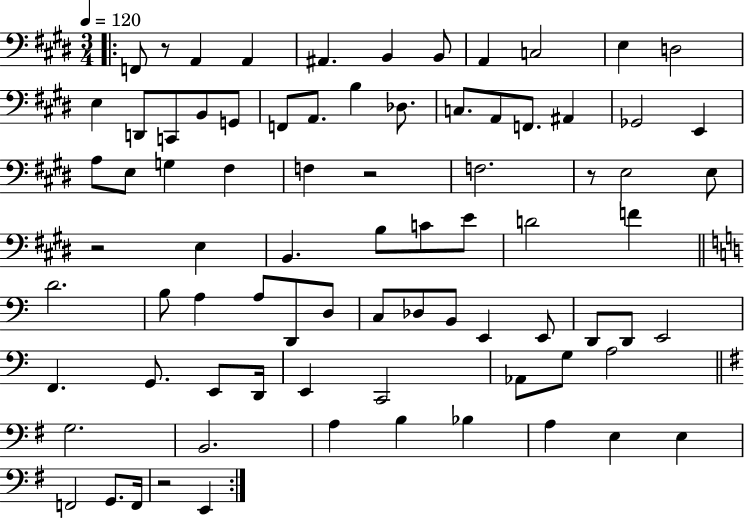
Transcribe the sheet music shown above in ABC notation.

X:1
T:
M:3/4
L:1/8
Q:1/4=120
K:E clef=bass
|: =F,, z A,,2 A,,2 | ^A,,3 B,,2 B,, | A,,2 =C,4 | E,2 =D,4 |
E,2 =D,, =C,, B,, =G,, | =F,, A,,3/2 B,2 _D,3/2 | =C,3/2 A,, =F,,3/2 ^A,,2 | _G,,4 E,,2 |
A, E, =G,2 F,2 | =F,2 z4 | =F,6 | z E,4 E, |
z4 E,2 | B,,3 B, =C E | =D4 =F2 ||
K:C clef=bass
D6 | B, A,2 A, D,, D, | C, _D, B,, E,,2 E,, | D,, D,, E,,4 |
F,,3 G,,3/2 E,, D,,/2 | E,,2 C,,4 | _A,, G, =A,4 ||
K:Em clef=bass
G,6 | B,,6 | A,2 B,2 _B,2 | A,2 E,2 E,2 |
=F,,4 G,,3/2 =F,,/2 | z4 E,,2 :|